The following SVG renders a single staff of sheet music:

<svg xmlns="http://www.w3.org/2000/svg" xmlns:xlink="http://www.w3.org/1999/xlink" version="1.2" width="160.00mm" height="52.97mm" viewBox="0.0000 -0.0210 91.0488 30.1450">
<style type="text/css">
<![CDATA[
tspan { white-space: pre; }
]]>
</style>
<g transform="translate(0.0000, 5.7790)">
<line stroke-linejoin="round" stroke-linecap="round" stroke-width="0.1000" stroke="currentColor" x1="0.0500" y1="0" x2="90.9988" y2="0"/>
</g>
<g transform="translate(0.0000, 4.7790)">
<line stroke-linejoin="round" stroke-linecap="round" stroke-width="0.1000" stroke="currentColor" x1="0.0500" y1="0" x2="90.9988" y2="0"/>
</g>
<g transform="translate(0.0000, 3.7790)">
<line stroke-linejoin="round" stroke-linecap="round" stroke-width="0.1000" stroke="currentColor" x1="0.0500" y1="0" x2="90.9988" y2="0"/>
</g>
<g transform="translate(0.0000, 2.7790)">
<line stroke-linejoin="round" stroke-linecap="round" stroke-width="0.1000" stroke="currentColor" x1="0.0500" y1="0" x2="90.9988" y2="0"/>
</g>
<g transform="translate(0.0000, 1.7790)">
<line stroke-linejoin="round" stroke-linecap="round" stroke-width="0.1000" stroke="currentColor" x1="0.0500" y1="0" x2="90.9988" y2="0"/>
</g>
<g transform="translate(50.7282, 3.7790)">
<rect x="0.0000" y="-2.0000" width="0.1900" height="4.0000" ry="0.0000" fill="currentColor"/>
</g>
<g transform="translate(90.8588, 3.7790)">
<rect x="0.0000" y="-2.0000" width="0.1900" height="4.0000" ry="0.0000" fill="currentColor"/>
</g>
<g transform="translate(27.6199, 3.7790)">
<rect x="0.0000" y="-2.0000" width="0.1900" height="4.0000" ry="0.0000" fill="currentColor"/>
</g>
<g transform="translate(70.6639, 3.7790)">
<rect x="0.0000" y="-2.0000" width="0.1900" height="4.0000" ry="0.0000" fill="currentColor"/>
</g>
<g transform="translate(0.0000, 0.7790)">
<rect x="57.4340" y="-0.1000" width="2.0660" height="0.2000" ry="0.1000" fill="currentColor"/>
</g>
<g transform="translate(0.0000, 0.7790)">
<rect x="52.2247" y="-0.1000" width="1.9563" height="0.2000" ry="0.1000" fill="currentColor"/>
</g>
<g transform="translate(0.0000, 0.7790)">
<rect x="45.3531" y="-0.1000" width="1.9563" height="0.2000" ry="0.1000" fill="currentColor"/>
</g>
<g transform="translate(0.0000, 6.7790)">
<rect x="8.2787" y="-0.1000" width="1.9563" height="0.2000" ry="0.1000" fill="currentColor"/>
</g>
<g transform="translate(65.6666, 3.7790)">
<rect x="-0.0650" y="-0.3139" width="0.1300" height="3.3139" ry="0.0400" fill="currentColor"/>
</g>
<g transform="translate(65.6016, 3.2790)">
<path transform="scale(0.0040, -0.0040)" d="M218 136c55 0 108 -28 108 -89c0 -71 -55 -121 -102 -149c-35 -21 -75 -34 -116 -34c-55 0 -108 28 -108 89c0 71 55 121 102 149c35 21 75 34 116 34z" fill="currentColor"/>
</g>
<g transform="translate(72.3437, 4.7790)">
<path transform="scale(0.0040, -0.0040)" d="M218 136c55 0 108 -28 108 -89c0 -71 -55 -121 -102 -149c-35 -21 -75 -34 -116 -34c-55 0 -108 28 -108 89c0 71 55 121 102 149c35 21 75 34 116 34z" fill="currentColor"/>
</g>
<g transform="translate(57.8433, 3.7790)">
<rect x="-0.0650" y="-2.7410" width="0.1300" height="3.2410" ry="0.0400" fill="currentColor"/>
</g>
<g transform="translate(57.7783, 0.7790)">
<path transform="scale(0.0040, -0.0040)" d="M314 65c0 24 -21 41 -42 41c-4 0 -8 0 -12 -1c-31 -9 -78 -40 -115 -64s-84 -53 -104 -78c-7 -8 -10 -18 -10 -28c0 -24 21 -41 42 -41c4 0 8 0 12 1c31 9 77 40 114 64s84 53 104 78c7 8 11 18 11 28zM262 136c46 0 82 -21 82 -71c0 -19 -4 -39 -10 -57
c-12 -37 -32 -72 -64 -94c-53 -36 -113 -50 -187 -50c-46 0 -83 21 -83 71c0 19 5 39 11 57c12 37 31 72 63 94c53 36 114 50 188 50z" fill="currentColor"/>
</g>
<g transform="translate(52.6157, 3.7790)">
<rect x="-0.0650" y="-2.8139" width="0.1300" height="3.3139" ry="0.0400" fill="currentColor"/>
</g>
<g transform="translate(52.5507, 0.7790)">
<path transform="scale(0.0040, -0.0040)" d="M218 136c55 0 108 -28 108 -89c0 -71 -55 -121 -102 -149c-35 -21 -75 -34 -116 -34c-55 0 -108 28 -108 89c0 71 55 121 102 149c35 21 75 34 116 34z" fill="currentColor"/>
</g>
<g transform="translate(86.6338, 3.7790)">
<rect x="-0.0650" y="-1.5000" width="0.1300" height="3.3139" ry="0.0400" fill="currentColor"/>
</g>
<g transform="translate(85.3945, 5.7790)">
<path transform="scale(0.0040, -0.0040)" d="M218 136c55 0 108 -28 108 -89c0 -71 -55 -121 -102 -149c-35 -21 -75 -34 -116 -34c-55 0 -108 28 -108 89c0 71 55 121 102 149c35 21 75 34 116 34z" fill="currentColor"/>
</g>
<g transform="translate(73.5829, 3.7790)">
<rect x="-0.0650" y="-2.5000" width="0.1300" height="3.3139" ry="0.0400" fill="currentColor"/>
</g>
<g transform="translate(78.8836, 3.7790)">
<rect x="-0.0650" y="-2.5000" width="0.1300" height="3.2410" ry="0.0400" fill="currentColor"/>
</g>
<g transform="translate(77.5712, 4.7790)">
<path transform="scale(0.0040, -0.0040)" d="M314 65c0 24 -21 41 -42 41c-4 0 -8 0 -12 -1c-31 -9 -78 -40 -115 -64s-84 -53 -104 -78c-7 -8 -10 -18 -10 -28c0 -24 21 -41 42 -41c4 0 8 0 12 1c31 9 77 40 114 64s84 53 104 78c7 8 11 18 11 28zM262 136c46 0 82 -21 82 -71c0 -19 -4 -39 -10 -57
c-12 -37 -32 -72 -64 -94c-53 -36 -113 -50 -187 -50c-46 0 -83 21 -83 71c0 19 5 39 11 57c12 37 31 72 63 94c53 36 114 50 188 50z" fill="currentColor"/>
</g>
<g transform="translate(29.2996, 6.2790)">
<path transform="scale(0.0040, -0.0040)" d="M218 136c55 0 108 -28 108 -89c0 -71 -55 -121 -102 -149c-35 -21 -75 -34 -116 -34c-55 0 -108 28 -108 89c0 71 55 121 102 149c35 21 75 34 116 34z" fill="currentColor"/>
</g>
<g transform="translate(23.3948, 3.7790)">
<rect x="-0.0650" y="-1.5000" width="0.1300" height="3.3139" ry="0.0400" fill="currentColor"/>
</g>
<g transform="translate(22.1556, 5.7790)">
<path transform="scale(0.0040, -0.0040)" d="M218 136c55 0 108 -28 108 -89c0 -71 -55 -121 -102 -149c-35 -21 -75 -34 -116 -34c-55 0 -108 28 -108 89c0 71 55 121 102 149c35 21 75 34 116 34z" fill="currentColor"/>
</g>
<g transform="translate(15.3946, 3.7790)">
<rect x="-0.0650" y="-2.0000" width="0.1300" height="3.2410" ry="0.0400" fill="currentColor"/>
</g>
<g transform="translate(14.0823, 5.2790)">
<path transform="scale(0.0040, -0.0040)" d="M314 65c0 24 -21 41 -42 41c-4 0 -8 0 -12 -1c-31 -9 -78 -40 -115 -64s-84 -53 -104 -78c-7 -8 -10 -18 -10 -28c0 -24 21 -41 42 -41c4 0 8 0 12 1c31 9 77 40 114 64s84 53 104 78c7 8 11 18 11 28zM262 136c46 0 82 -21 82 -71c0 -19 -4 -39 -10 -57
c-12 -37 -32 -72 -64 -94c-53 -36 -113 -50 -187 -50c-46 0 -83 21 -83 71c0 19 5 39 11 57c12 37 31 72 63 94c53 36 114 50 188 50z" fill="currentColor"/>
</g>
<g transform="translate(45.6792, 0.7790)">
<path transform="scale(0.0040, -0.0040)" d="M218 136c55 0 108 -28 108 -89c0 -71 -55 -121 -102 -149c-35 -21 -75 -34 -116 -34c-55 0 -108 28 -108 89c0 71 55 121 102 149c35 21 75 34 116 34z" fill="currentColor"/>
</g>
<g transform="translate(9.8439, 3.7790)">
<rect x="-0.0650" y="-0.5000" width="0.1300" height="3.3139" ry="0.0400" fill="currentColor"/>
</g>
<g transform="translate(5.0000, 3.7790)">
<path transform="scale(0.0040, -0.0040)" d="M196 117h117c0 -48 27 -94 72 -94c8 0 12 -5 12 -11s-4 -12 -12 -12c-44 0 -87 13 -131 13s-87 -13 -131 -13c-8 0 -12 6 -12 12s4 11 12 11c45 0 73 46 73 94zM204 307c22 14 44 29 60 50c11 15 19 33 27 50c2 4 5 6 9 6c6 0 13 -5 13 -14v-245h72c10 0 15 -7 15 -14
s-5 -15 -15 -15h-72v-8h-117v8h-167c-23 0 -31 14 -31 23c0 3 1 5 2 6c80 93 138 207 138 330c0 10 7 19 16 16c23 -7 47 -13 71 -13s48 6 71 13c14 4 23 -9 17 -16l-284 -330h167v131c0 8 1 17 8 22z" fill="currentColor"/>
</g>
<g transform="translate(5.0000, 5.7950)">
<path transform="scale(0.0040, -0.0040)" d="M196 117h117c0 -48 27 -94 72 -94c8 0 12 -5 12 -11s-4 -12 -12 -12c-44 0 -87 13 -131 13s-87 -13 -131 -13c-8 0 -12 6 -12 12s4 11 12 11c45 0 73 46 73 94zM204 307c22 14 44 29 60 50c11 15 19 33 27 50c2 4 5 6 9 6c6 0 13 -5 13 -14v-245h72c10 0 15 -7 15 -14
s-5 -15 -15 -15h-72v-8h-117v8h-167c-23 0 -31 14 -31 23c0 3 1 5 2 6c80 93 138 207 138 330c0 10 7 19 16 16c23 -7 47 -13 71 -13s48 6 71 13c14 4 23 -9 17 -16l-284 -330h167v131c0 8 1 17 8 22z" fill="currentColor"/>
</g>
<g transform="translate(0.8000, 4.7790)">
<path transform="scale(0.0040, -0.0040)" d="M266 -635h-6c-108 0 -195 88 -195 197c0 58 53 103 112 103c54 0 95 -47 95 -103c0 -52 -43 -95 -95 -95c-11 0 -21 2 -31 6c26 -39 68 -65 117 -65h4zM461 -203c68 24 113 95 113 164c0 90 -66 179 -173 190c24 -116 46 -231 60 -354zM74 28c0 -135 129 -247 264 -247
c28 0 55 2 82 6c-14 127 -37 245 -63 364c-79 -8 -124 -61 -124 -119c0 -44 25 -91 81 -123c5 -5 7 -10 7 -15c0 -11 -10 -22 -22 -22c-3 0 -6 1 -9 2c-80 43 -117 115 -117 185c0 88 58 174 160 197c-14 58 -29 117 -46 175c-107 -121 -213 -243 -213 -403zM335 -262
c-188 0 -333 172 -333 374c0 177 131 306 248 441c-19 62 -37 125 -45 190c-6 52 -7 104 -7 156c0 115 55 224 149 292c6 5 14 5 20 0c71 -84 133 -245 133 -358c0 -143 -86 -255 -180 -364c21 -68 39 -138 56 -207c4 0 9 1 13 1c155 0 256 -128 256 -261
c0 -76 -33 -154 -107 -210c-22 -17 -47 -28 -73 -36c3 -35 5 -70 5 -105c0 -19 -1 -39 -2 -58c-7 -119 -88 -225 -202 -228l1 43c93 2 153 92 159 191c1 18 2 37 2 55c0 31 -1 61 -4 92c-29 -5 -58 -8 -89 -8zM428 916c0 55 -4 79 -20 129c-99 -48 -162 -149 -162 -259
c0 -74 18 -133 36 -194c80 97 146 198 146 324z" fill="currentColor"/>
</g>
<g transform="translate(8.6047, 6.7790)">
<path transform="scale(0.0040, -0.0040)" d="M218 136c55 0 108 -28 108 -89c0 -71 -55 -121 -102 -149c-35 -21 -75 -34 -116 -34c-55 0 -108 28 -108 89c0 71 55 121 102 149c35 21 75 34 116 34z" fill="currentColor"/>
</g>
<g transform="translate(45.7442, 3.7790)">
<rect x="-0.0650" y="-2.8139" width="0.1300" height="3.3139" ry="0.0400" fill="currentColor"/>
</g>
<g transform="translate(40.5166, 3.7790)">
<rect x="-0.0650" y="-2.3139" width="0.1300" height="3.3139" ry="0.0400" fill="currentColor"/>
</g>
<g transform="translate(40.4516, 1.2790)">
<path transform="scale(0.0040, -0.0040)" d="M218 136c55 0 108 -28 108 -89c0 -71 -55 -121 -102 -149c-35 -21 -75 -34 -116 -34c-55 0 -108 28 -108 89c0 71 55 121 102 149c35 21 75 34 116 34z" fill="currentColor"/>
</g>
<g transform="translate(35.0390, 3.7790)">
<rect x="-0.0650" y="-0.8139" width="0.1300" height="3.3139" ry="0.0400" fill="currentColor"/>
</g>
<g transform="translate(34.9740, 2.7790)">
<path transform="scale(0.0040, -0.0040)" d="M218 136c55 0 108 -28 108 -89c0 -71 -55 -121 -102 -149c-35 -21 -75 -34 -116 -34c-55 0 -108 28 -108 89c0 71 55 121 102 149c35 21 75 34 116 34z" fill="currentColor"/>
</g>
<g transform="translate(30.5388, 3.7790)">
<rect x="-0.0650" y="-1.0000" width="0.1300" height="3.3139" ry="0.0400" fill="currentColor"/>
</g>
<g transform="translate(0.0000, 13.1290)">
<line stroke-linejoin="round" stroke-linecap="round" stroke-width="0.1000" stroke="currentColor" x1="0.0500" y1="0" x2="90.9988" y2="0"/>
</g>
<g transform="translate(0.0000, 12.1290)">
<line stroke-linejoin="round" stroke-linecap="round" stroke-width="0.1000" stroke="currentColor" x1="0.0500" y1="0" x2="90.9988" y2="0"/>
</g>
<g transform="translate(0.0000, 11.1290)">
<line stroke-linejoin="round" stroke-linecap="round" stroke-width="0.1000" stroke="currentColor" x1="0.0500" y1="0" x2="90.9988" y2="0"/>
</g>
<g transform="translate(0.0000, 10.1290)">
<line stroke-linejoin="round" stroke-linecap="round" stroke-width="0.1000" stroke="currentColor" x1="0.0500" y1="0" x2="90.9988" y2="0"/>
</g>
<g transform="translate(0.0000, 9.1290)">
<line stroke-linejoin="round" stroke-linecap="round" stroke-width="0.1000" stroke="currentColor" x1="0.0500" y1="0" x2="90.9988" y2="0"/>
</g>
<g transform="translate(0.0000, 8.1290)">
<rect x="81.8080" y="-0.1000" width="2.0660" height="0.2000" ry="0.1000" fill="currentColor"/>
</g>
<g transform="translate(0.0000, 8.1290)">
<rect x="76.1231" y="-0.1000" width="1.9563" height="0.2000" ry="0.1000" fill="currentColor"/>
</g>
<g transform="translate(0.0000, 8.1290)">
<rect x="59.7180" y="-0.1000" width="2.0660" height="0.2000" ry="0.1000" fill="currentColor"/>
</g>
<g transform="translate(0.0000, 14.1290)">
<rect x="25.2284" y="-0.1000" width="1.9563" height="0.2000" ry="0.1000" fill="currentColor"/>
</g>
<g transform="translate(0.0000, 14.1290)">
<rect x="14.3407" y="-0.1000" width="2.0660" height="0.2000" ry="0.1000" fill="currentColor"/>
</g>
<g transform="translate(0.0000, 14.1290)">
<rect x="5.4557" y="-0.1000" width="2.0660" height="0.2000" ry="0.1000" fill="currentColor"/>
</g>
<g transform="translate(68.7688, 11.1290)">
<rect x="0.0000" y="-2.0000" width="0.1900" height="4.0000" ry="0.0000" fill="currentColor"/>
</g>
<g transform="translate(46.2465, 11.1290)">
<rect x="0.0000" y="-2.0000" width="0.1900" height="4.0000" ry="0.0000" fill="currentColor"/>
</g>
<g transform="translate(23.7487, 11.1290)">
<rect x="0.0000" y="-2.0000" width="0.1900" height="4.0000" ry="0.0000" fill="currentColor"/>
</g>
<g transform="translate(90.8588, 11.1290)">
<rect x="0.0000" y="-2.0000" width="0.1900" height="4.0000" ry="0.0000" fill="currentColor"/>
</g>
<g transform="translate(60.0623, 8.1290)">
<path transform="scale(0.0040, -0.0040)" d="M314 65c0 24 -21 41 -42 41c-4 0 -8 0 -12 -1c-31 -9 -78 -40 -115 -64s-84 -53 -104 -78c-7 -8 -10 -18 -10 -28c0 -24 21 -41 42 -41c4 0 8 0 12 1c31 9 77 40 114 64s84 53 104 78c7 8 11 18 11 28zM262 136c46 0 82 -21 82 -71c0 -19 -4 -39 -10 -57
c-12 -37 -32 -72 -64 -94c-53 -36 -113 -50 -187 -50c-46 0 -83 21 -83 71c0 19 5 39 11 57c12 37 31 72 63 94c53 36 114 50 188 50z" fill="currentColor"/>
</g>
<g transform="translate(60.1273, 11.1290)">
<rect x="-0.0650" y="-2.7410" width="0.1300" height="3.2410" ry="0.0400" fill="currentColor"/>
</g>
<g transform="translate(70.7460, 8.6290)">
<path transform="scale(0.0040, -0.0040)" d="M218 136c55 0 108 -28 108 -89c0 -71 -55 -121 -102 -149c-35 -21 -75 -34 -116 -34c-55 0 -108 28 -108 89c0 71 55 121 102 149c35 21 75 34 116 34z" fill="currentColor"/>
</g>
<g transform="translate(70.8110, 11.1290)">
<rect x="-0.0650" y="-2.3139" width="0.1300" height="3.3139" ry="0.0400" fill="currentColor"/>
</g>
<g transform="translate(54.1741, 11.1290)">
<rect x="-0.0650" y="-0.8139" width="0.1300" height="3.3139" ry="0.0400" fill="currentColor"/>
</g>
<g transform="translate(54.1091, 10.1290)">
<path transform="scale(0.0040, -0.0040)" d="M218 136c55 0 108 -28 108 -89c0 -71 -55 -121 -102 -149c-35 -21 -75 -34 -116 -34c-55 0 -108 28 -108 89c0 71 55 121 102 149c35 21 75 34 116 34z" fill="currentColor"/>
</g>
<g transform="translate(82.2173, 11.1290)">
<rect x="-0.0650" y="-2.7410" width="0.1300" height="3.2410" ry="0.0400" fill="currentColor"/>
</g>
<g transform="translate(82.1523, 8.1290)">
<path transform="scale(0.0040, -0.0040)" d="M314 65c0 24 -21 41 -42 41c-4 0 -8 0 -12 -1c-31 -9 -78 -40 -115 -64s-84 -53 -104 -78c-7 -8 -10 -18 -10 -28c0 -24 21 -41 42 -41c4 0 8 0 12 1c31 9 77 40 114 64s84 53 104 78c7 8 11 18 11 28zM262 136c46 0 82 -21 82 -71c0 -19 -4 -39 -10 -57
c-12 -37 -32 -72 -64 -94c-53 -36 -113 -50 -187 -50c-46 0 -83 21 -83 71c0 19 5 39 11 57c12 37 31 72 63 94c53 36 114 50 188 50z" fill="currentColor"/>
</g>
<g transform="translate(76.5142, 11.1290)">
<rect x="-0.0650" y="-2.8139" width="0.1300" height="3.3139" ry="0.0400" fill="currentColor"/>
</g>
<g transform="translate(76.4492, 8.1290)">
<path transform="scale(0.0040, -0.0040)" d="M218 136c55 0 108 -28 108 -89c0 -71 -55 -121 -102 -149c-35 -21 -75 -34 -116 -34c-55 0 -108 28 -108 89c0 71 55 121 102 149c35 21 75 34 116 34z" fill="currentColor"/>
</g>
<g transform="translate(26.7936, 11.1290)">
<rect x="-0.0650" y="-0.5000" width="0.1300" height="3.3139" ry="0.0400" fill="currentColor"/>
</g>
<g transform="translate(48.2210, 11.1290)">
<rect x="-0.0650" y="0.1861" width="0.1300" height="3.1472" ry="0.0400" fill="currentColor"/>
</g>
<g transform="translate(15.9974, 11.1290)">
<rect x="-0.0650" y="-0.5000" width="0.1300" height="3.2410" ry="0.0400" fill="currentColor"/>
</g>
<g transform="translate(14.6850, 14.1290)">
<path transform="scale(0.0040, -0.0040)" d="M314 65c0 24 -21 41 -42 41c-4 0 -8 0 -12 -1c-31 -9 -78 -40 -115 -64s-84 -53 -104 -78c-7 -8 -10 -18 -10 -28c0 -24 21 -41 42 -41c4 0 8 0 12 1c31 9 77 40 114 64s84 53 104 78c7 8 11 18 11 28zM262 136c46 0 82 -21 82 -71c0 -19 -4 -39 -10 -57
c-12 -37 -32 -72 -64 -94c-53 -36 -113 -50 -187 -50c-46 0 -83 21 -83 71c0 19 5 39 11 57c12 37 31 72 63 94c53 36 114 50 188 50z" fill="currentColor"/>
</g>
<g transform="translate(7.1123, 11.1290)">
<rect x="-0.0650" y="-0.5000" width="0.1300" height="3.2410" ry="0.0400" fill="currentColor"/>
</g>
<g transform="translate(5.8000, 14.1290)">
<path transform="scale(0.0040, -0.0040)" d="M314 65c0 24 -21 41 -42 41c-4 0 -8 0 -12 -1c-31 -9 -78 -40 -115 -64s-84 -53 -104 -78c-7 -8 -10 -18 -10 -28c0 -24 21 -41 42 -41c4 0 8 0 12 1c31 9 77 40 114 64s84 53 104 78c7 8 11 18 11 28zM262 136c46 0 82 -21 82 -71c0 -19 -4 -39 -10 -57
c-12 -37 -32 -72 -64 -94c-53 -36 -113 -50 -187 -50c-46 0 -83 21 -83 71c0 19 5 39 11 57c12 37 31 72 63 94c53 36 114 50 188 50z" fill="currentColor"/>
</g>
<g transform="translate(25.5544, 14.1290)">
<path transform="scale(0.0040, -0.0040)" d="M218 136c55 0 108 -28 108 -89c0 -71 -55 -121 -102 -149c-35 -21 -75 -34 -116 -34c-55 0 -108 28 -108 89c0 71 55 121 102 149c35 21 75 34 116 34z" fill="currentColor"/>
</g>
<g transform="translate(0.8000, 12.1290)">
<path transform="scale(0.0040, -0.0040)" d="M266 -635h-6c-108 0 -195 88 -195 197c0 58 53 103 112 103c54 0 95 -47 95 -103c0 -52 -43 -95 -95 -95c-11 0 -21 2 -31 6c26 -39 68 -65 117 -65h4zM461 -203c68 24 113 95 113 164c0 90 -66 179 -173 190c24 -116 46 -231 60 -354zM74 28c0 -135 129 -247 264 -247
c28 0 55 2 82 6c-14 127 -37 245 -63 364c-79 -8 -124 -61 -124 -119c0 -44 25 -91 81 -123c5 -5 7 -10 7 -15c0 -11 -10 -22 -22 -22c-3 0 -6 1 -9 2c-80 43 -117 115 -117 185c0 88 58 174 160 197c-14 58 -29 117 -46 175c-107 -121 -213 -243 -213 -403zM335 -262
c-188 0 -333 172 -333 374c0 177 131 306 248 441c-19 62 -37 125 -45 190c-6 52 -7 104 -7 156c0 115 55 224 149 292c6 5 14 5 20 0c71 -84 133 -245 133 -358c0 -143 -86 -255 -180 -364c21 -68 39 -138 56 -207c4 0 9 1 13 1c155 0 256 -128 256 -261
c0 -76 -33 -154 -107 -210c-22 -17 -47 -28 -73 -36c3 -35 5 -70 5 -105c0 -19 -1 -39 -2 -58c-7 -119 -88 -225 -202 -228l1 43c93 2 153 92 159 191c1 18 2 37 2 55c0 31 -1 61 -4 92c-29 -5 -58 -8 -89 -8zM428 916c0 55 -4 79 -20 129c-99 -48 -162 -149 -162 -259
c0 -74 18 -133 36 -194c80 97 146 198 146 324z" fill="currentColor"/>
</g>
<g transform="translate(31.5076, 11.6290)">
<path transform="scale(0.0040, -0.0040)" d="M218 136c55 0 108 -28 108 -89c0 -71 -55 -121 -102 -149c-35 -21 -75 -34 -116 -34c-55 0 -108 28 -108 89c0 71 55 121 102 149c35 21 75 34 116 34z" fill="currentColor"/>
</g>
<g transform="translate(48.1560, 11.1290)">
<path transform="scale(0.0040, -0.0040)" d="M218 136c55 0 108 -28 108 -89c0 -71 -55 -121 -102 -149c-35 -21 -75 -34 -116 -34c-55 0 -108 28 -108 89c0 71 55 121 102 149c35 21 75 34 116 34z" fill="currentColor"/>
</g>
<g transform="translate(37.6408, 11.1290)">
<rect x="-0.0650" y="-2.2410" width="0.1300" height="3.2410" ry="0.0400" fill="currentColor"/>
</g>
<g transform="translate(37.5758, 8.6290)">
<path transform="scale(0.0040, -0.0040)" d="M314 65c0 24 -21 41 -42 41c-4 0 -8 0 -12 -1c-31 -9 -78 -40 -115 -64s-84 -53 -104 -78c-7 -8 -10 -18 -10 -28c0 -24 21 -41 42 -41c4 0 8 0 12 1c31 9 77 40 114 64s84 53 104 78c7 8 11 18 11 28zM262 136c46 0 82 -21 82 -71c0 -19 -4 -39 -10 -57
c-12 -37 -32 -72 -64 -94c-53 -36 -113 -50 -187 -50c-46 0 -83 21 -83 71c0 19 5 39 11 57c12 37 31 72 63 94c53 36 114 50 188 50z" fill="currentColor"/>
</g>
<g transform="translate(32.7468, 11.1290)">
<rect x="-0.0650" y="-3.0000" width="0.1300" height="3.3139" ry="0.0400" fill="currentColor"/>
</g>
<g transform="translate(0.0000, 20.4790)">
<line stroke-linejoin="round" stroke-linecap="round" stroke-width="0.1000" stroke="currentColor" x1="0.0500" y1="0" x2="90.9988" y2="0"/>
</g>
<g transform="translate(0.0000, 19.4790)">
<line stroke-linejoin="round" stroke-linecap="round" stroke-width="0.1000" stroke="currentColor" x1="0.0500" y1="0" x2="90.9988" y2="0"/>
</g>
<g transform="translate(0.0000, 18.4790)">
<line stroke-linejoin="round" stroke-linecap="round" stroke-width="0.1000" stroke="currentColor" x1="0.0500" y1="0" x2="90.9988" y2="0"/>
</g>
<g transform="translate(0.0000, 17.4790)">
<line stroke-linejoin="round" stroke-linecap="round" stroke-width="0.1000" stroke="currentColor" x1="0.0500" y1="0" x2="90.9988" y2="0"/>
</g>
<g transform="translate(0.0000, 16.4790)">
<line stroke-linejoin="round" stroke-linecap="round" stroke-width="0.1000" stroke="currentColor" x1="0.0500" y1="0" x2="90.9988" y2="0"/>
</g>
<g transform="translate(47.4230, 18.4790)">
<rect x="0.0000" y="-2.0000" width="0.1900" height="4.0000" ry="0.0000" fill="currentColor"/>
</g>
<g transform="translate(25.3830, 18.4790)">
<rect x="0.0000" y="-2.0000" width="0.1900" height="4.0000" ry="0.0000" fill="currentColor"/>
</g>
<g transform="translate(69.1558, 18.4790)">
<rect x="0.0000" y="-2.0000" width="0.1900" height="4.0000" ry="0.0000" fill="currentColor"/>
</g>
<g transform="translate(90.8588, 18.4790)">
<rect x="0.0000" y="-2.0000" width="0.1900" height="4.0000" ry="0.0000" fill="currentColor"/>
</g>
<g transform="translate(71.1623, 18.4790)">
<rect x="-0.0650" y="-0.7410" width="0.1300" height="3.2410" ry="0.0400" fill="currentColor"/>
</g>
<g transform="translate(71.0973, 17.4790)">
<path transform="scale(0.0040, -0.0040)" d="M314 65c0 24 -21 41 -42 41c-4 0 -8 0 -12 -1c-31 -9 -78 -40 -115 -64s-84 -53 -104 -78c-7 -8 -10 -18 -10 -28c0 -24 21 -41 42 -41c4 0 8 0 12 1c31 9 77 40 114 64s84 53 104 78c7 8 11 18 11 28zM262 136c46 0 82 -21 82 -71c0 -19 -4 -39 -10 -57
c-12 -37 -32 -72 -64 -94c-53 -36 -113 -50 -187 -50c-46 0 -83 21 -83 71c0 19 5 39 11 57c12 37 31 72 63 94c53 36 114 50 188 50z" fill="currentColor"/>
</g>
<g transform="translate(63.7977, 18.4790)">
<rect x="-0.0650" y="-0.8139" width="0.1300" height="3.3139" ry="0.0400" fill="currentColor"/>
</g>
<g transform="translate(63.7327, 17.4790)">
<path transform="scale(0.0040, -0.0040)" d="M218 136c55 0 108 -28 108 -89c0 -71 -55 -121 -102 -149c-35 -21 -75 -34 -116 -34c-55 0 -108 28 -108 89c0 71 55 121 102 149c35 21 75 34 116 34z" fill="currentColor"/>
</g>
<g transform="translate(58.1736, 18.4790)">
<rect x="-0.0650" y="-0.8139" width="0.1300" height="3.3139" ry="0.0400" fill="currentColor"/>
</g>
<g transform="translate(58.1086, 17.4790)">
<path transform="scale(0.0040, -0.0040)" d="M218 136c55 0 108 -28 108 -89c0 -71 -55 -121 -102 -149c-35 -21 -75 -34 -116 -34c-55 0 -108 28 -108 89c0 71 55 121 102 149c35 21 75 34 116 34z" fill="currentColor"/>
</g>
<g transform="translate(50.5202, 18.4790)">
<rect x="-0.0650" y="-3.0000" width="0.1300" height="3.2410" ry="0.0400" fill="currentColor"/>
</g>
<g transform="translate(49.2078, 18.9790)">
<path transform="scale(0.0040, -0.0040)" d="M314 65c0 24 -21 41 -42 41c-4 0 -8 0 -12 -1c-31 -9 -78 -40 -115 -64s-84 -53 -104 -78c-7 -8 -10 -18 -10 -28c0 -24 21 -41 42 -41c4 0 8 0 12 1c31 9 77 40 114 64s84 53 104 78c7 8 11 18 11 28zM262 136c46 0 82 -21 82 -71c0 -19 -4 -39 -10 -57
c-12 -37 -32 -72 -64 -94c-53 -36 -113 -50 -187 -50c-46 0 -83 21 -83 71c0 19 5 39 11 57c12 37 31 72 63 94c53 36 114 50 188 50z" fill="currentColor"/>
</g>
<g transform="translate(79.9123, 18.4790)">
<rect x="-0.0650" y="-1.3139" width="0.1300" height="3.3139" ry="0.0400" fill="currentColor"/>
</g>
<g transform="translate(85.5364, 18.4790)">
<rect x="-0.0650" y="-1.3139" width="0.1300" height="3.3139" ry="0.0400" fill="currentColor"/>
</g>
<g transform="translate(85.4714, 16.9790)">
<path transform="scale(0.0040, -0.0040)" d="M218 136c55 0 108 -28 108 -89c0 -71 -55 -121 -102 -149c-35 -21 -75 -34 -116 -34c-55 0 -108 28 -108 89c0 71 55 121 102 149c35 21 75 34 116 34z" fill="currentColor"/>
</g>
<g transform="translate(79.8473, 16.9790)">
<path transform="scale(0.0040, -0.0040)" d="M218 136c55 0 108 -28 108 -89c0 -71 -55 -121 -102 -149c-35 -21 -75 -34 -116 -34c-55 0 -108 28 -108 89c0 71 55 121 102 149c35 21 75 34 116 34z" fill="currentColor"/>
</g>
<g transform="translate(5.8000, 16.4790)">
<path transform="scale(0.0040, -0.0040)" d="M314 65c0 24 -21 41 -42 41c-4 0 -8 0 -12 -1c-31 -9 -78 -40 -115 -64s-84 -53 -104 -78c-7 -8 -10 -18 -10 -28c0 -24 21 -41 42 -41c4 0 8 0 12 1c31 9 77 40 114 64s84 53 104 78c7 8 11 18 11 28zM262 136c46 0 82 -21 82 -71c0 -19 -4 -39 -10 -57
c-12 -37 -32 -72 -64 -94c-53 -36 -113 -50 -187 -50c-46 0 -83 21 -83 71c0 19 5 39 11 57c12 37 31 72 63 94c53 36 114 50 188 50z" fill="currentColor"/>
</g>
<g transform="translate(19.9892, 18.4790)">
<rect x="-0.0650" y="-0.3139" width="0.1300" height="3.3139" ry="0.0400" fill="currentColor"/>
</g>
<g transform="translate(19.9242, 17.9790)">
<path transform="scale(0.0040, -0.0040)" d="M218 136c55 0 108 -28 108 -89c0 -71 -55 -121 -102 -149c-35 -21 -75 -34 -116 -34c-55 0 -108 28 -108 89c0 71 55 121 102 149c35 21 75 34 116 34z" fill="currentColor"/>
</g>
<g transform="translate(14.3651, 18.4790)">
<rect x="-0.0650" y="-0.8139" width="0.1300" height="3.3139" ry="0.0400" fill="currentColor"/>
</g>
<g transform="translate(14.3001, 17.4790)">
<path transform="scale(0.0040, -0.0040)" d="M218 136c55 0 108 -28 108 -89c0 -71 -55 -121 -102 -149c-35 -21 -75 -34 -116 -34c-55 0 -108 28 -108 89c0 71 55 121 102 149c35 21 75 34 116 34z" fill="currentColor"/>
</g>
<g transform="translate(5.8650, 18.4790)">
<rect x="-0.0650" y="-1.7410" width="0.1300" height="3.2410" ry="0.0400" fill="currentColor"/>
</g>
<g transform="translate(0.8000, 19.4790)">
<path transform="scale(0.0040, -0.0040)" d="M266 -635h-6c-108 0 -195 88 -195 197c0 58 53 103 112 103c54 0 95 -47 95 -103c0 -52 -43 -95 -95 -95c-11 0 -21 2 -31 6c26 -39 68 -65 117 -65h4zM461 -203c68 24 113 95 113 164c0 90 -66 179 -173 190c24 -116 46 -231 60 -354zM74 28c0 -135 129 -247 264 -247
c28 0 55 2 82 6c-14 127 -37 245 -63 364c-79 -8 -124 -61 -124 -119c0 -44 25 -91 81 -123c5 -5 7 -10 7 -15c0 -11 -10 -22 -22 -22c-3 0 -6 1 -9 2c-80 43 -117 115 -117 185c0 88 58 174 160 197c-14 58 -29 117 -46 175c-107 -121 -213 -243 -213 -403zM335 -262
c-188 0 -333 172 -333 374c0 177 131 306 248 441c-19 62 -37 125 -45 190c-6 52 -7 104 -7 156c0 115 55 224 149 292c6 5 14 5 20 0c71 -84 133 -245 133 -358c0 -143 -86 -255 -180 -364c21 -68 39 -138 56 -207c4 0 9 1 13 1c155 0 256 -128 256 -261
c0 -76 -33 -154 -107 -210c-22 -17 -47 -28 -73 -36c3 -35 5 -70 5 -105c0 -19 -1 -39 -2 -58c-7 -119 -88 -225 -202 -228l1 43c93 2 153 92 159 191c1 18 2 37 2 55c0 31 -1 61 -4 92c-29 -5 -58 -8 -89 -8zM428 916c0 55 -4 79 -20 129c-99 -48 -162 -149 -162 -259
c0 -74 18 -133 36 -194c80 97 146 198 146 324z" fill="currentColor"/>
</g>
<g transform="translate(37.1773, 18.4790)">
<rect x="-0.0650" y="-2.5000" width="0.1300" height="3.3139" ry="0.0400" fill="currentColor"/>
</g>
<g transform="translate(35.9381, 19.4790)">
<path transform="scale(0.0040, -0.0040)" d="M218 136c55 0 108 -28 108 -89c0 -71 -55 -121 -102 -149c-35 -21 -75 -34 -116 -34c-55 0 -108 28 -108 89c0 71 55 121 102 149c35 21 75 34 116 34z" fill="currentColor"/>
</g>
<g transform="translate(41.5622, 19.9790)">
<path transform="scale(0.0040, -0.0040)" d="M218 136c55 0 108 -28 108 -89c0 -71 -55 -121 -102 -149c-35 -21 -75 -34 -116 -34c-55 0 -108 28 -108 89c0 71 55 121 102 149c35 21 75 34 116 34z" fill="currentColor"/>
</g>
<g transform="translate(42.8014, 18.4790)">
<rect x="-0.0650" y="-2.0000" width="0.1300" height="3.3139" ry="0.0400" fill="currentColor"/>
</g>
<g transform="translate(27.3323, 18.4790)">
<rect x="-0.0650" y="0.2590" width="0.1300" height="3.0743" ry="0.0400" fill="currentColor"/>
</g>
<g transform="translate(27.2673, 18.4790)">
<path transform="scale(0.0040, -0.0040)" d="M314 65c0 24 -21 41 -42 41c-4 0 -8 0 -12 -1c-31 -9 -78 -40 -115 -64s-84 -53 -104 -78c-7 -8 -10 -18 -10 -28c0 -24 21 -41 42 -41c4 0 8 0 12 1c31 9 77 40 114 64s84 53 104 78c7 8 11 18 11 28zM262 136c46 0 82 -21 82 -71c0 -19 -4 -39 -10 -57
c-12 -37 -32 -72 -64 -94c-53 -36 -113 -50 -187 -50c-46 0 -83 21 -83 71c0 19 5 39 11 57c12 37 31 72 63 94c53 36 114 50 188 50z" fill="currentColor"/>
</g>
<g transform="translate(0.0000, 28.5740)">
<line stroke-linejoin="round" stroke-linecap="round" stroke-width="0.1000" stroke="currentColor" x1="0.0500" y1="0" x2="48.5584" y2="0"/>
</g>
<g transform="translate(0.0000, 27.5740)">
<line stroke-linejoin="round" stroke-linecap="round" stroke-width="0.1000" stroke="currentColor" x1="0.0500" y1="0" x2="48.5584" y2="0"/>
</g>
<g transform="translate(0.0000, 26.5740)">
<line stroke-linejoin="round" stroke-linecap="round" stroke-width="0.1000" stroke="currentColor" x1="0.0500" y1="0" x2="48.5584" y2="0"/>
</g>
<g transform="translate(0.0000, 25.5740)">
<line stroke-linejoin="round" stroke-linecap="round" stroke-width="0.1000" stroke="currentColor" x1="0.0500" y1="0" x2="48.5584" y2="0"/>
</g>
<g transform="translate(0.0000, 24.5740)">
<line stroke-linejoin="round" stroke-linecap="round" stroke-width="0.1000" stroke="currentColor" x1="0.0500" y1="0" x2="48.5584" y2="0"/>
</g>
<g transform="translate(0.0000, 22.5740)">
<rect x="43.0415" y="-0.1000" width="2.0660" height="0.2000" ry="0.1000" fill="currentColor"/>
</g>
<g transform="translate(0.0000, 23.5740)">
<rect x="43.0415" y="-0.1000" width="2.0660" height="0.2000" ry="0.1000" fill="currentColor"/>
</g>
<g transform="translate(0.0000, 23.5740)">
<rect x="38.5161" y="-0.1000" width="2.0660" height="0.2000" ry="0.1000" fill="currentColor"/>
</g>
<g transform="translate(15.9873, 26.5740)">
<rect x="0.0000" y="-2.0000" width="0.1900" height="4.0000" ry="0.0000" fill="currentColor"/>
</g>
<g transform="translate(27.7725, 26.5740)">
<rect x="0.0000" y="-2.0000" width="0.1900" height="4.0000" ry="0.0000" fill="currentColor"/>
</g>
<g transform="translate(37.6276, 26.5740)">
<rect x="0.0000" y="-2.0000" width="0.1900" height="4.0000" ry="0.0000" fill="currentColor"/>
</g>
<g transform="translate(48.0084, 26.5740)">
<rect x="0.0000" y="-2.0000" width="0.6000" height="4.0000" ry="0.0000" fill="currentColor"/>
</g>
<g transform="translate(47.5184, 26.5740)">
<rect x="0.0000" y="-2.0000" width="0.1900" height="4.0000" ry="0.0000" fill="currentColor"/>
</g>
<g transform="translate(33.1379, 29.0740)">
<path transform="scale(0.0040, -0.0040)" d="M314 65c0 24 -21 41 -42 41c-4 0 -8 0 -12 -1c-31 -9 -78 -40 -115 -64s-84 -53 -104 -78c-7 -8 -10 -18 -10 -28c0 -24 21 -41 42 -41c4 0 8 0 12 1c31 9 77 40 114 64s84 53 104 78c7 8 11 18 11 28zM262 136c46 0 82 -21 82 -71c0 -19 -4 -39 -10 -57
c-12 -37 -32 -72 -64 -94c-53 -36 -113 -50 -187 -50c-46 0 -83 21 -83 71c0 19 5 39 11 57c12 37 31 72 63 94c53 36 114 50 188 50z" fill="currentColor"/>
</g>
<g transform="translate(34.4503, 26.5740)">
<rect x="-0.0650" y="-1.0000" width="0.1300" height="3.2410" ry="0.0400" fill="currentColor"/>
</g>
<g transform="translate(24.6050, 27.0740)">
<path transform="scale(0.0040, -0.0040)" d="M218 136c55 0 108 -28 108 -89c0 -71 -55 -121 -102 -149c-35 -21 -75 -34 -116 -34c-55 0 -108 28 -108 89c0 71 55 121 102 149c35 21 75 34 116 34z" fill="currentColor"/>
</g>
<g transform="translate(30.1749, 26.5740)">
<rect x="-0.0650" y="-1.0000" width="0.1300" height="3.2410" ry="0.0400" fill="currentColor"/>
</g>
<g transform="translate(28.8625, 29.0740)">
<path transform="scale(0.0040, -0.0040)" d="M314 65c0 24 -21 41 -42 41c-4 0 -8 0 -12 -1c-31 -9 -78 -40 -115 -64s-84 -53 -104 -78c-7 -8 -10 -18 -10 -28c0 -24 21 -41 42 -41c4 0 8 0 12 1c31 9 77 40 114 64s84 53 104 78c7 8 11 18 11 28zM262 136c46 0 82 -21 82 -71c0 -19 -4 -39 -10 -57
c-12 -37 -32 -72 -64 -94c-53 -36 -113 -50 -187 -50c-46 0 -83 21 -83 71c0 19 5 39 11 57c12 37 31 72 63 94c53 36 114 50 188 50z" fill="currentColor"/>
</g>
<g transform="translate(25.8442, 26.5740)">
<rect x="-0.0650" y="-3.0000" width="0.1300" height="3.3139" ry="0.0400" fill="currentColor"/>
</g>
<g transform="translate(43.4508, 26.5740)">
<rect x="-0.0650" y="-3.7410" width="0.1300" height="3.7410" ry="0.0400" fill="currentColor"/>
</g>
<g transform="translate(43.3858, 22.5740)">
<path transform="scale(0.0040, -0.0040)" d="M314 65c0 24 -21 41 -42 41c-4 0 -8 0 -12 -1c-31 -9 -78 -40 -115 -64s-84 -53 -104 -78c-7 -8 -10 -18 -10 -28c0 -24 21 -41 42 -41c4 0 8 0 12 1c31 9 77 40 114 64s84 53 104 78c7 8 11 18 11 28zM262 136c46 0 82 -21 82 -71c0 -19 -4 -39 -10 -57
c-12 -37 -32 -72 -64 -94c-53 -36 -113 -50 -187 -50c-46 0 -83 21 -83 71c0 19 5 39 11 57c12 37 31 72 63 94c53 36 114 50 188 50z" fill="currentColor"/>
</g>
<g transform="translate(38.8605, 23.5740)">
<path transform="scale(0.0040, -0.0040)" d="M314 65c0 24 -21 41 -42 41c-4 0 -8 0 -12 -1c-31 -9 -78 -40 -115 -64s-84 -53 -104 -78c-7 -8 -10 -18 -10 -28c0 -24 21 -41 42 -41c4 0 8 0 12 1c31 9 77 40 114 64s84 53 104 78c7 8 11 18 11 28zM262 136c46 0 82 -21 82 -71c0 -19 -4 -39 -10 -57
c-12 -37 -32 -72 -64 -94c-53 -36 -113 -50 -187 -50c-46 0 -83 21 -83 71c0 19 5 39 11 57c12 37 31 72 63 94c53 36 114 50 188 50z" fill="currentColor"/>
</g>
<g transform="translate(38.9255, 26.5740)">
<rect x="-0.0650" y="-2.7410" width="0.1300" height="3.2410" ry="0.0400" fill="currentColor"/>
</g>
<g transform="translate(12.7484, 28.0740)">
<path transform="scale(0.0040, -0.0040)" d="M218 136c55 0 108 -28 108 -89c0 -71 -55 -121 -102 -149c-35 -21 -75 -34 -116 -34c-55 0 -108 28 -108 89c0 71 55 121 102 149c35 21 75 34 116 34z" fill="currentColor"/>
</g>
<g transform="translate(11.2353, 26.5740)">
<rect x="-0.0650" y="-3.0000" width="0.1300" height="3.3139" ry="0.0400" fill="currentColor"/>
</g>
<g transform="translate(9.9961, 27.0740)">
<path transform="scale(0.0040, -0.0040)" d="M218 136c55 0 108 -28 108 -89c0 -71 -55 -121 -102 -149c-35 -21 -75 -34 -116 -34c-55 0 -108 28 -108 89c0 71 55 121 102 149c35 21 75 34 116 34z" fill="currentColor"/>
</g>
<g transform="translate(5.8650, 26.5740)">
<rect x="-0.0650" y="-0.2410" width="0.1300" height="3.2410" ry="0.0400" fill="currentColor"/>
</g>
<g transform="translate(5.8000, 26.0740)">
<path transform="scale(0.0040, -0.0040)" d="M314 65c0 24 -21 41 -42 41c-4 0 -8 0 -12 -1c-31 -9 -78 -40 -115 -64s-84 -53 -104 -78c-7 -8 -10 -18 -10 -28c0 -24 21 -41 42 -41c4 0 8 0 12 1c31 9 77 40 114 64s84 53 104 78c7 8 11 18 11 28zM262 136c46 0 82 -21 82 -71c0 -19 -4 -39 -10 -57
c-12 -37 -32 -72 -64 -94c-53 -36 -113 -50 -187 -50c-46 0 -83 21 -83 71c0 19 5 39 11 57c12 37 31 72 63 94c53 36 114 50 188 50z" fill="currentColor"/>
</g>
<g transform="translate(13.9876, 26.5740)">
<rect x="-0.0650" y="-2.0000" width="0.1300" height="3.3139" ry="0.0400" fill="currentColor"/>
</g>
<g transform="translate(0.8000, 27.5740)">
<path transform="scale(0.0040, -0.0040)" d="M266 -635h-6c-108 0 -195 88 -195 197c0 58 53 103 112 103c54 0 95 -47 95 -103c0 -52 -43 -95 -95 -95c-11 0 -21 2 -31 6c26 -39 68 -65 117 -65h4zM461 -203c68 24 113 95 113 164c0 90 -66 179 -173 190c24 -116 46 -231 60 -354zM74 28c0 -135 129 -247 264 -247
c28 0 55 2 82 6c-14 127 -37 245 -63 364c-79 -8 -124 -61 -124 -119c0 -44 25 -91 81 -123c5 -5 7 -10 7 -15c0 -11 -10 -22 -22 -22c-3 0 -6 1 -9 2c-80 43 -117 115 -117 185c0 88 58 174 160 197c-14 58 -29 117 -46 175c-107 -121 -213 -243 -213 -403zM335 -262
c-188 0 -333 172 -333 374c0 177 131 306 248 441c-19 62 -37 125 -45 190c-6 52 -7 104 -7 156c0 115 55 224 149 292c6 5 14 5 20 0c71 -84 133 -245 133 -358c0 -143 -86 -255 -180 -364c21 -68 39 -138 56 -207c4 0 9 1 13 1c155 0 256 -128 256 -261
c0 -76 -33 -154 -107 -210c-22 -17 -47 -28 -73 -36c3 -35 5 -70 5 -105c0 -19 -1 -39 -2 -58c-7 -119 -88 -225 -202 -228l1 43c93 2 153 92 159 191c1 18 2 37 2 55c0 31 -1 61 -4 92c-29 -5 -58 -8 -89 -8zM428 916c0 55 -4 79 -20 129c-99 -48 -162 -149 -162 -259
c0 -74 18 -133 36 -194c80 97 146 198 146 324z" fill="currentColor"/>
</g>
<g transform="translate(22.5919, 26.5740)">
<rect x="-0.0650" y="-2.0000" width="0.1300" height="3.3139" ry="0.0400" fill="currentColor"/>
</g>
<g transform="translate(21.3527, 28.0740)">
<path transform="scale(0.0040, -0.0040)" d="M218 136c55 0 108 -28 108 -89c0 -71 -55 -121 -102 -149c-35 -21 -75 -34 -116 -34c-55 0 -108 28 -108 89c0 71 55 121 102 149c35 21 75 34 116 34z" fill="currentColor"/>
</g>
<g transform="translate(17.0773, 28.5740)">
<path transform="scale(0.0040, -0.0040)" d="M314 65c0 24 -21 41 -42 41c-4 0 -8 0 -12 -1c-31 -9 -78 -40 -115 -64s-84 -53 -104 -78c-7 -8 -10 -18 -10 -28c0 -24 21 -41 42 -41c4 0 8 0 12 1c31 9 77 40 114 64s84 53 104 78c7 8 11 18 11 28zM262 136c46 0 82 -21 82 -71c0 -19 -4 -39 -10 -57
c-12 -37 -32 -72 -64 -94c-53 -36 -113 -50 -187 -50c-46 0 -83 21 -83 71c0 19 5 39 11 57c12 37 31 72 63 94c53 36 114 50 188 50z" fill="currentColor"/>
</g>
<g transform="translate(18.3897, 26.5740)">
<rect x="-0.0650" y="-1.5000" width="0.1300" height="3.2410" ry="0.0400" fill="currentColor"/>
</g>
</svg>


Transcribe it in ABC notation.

X:1
T:
M:4/4
L:1/8
K:C
C2 F4 E2 | D2 d2 g2 a2 | a2 a4 c2 | G2 G4 E2 |
C4 C4 | C2 A2 g4 | B2 d2 a4 | g2 a2 a4 |
f4 d2 c2 | B4 G2 F2 | A4 d2 d2 | d4 e2 e2 |
c4 A2 F2 | E4 F2 A2 | D4 D4 | a4 c'4 |]